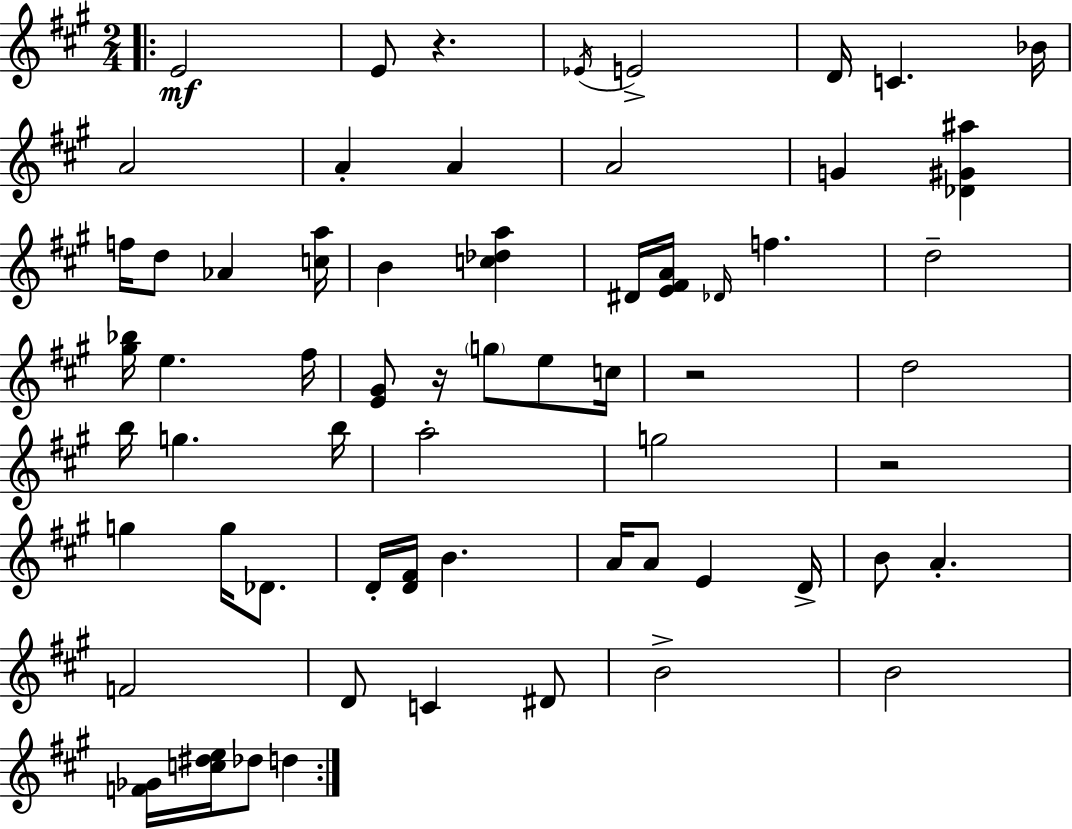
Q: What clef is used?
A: treble